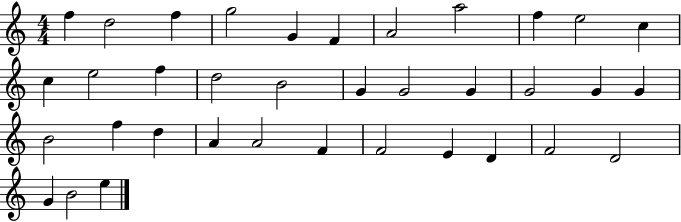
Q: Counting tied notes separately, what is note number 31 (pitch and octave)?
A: D4